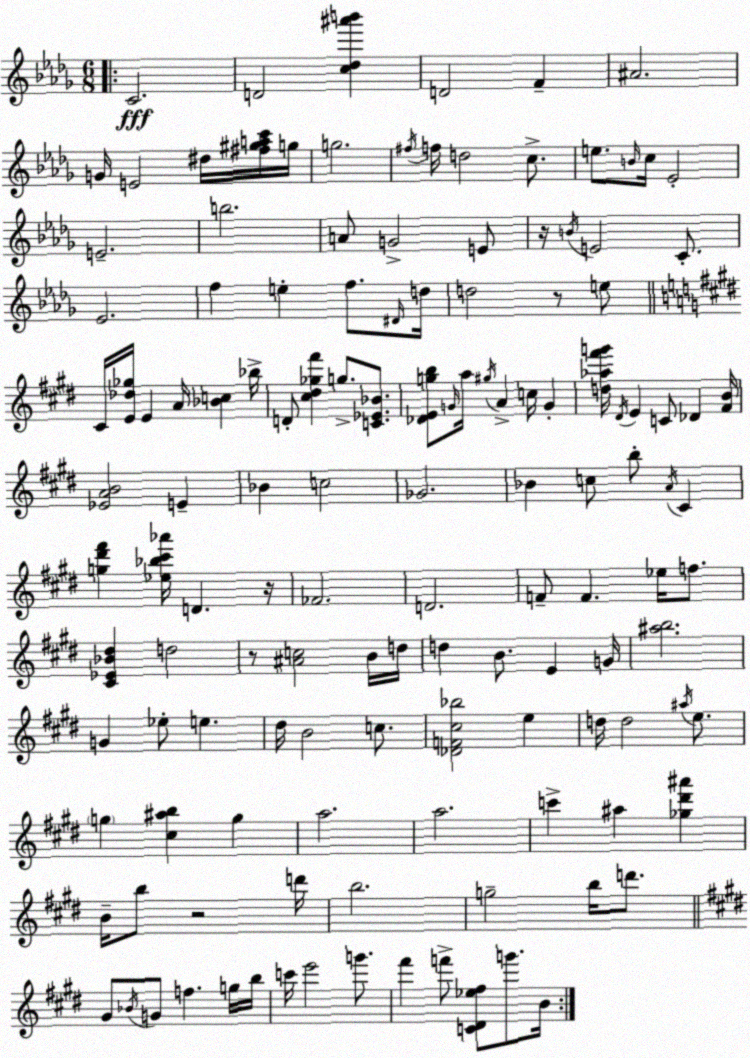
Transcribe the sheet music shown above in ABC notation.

X:1
T:
M:6/8
L:1/8
K:Bbm
|: !fff!C6 | =D4 [c_d^a'=b']2 | =D4 !tenuto!F2 | ^A6 |
=G/2 =E4 ^d/2 [^f^g=ac']/2 =g/2 | =g6 | {/^f/2} =f/2 =d4 !accent!c3/2 | =e3/2 {=B/2} c/2 ._E4 |
!tenuto!=E6 | =b6 | =A !accent!=G4 =E | z/2 {/=B/2} =E4 .C3/2 |
E6 | f2 .=e2 f3/2 {^D/2} =d/2 | =d4 z =e ||
K:E
C/2 [E_d_g]/2 E2 A/2 [_B=c]2 !accent!_b/2 | .=D [c^d_gf']2 !accent!=g3/2 [=C_E_B]3/2 | [_DE=gb] {=G/2} a/2 {/^g/2} !accent!A2 =c/2 .=G2 | [=d_af'=g']/2 {/^D/2} E2 =C _D2 [FB]/2 |
[_EAB]4 !tenuto!=E2 | _B2 =c4 | _G6 | _B2 =c .=b {/A/2} ^C2 |
[=gd'f']2 [_e_bc'_a']/2 =D3 z/2 | _F6 | =D6 | !tenuto!=F =F3 _e/2 =f3/2 |
[C_E_Bd]2 =d4 | z [^A=c]4 B/2 =d/2 | =d2 B3/2 E2 =G/2 | [^ab]6 |
=G2 ._e =e3 | d/2 B4 =c3/2 | [_D=Fc_b]4 e2 | =d/2 =d4 {/^a/2} e3/2 |
=g2 [c^ab]2 =g2 | a6 | a6 | !accent!=c'2 ^a2 [_gd'^a']2 |
!tenuto!B/2 b z4 =d'/2 | b6 | !tenuto!=g4 b/2 =d'3/2 ||
K:E
G {/_B/2} =G =f3 =g/2 =b/2 | =c'/2 e'4 =g'3/2 | f'2 !accent!=f' [=CD_e^f] =g'3/2 B/2 :|